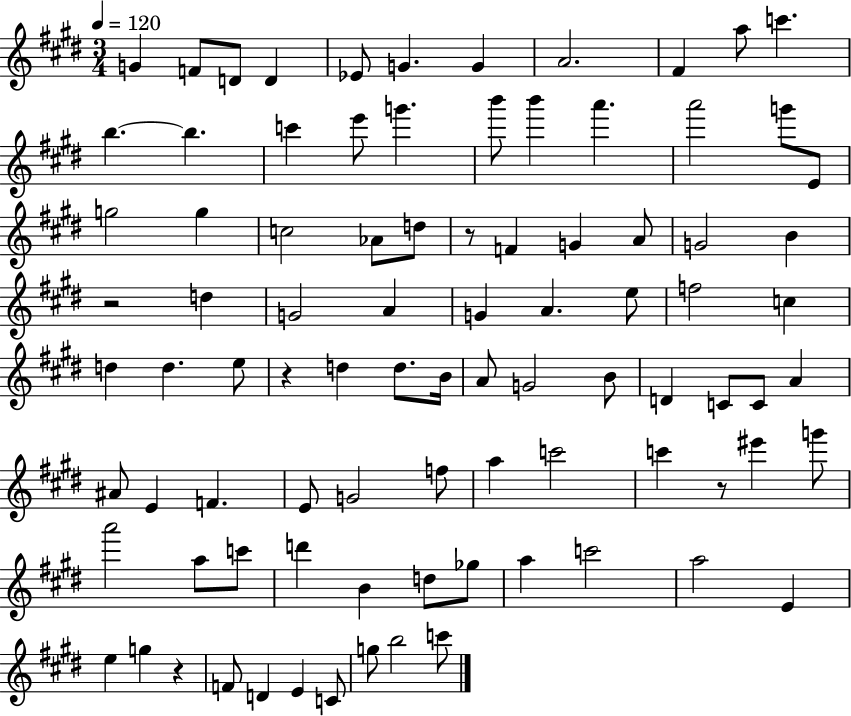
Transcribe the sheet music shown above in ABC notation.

X:1
T:
M:3/4
L:1/8
Q:1/4=120
K:E
=G2 =F =D =D2 | _E =G3 =G2 | A6 | F2 a =c'3 |
b3- b3 | =c'2 e' =g'3 | b' b'2 a'3 | a'4 =g' E |
=g4 =g2 | =c4 _A =d | z =F2 =G2 A | =G4 B2 |
z4 =d2 | =G4 A2 | =G2 A3 e | =f4 =c2 |
=d2 =d3 e | z2 =d2 =d3/2 B/2 | A =G4 B | =D2 =C =C A2 |
^A E2 =F3 | E =G4 =f | a2 =c'4 | =c'2 z ^e'2 =g' |
a'4 a =c' | =d'2 B2 =d _g | a2 =c'4 | a4 E2 |
e2 =g2 z2 | =F =D2 E2 =C | =g b4 =c' |]